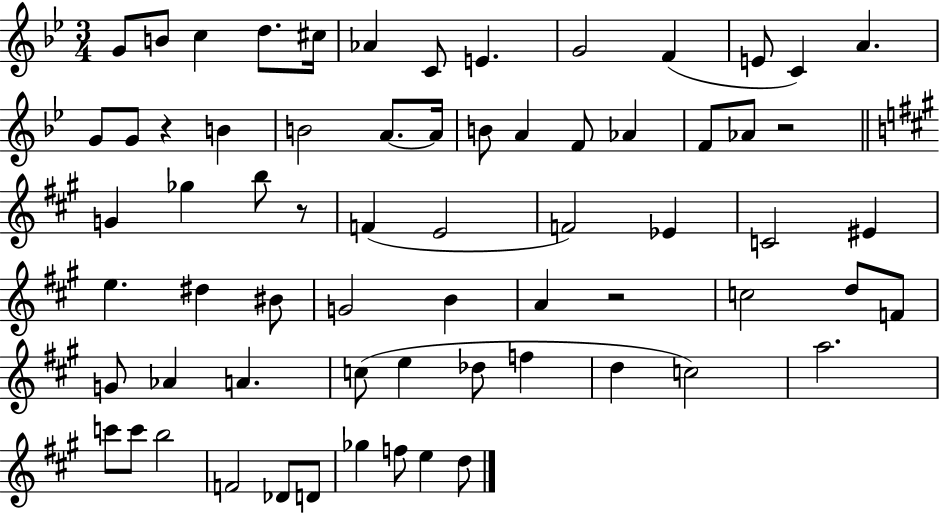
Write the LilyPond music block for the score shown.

{
  \clef treble
  \numericTimeSignature
  \time 3/4
  \key bes \major
  g'8 b'8 c''4 d''8. cis''16 | aes'4 c'8 e'4. | g'2 f'4( | e'8 c'4) a'4. | \break g'8 g'8 r4 b'4 | b'2 a'8.~ a'16 | b'8 a'4 f'8 aes'4 | f'8 aes'8 r2 | \break \bar "||" \break \key a \major g'4 ges''4 b''8 r8 | f'4( e'2 | f'2) ees'4 | c'2 eis'4 | \break e''4. dis''4 bis'8 | g'2 b'4 | a'4 r2 | c''2 d''8 f'8 | \break g'8 aes'4 a'4. | c''8( e''4 des''8 f''4 | d''4 c''2) | a''2. | \break c'''8 c'''8 b''2 | f'2 des'8 d'8 | ges''4 f''8 e''4 d''8 | \bar "|."
}